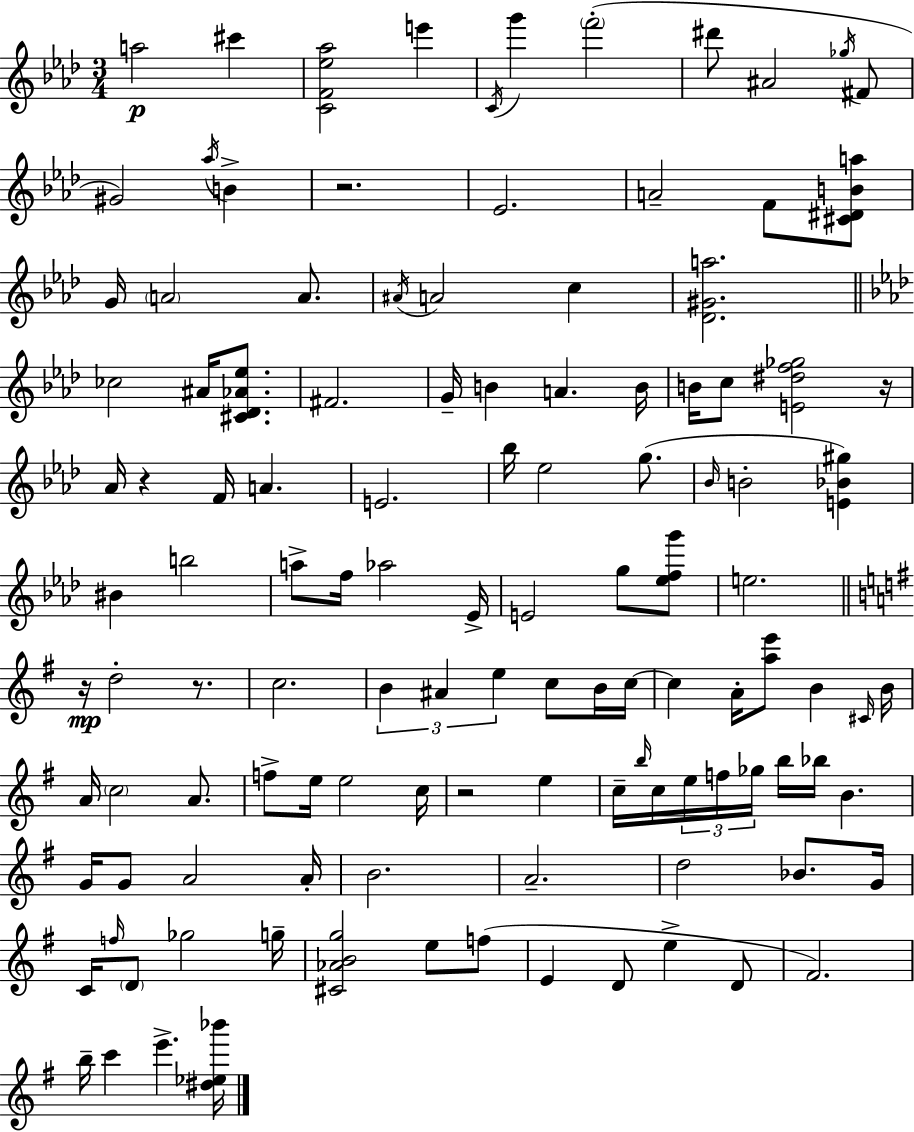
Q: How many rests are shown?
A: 6